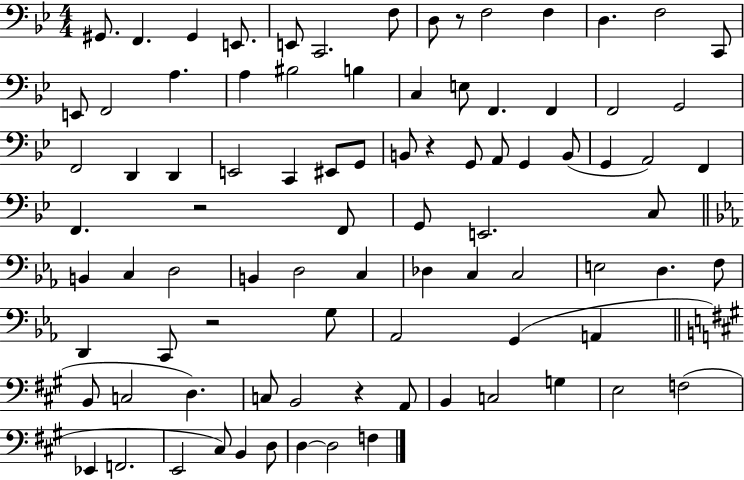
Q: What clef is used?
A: bass